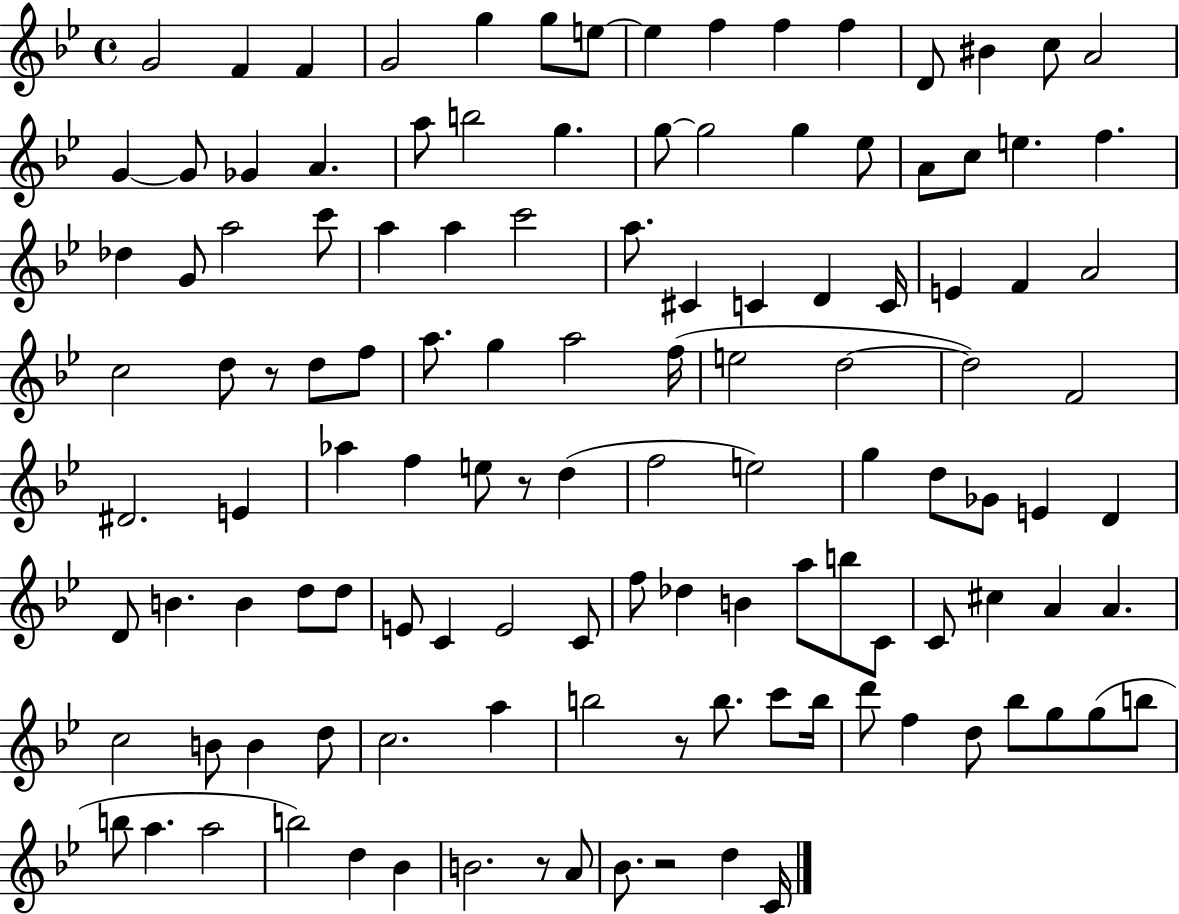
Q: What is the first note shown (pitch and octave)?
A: G4